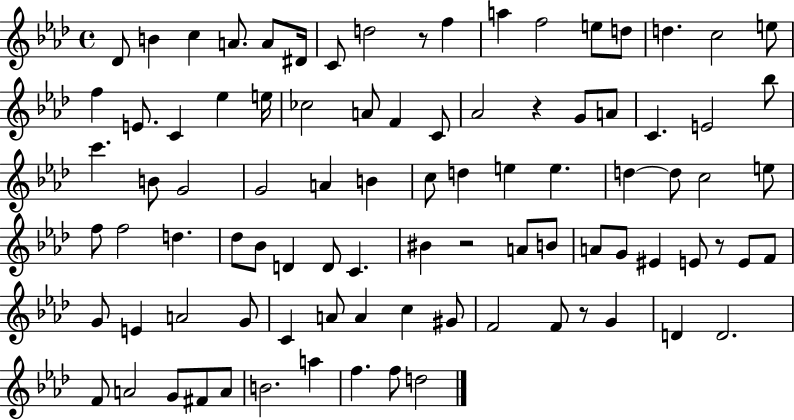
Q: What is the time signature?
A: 4/4